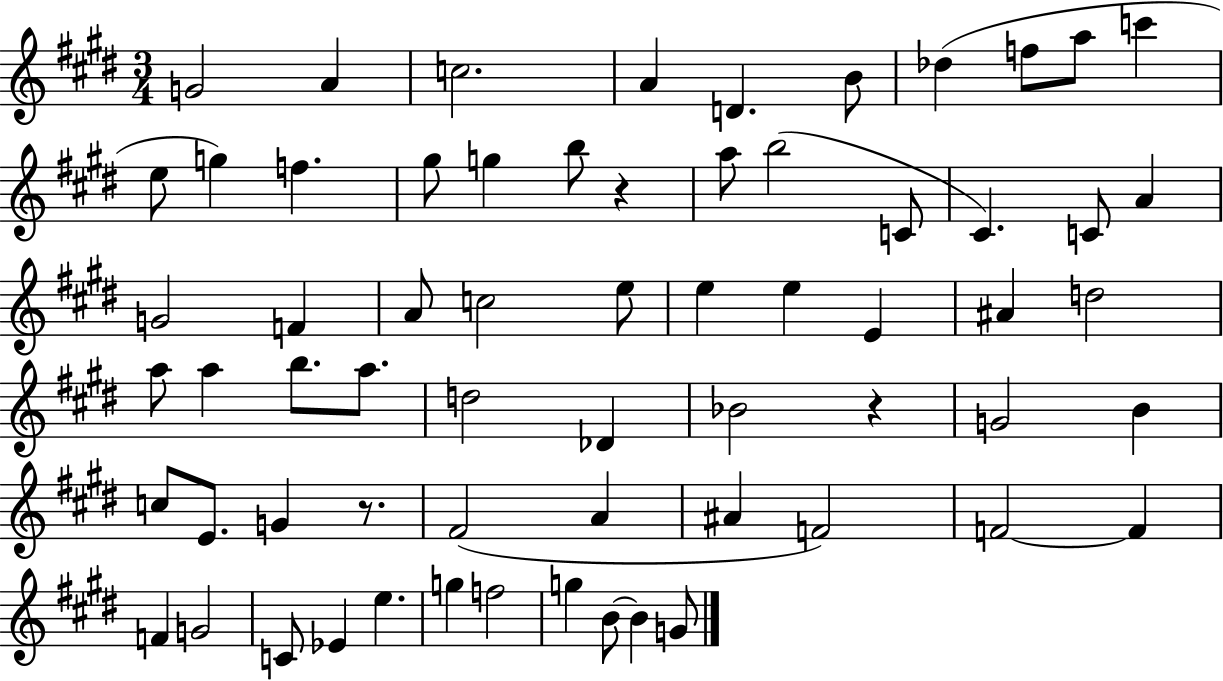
G4/h A4/q C5/h. A4/q D4/q. B4/e Db5/q F5/e A5/e C6/q E5/e G5/q F5/q. G#5/e G5/q B5/e R/q A5/e B5/h C4/e C#4/q. C4/e A4/q G4/h F4/q A4/e C5/h E5/e E5/q E5/q E4/q A#4/q D5/h A5/e A5/q B5/e. A5/e. D5/h Db4/q Bb4/h R/q G4/h B4/q C5/e E4/e. G4/q R/e. F#4/h A4/q A#4/q F4/h F4/h F4/q F4/q G4/h C4/e Eb4/q E5/q. G5/q F5/h G5/q B4/e B4/q G4/e